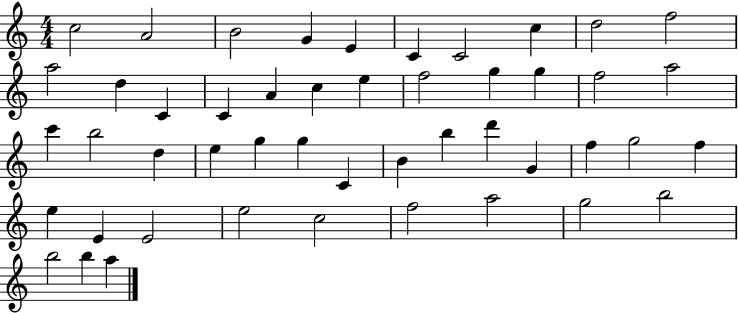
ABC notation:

X:1
T:
M:4/4
L:1/8
K:C
c4 A4 | B4 G2 E2 | C2 C4 c2 | d4 f4 |
a4 d2 C2 | C2 A2 c2 e2 | f4 g2 g2 | f4 a4 |
c'2 b4 d2 | e2 g2 g2 C2 | B2 b2 d'2 G2 | f2 g4 f2 |
e2 E2 E4 | e4 c4 | f4 a4 | g4 b4 |
b4 b2 a2 |]